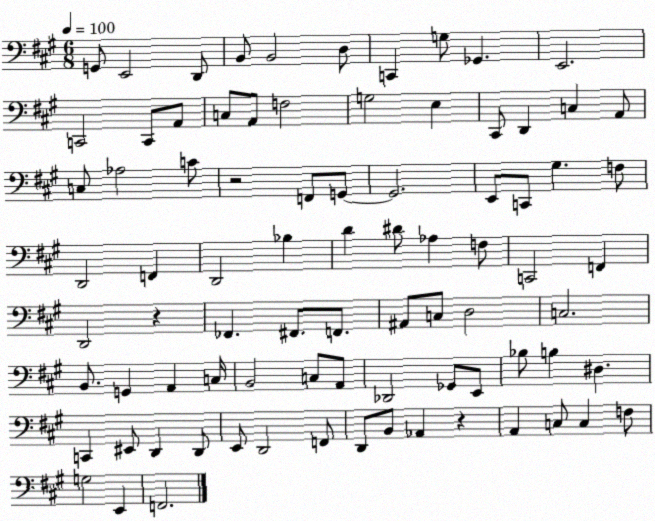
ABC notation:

X:1
T:
M:6/8
L:1/8
Q:1/4=100
K:A clef=bass
=G,, E,,4 D,, | B,, B,,4 D, | =C,,2 =G, _G,,3 | E,,6 |
=C,,4 =C,, A,, | =C, A,, =F,4 | =G,4 E,2 | C,, D,,2 =C,2 A,, |
=C, _A,4 =C | z4 =F,, =G,,- | =G,,6 | E,, =C,, G,3 =F, |
D,,4 =F,,2 | D,,4 _B,2 | D2 ^D _A,2 =F, | =C,,4 =F,,2 |
D,,4 z2 | _F,,3 ^F,,3/2 =F,,3/2 | ^A,, =C, D,4 | =C,6 |
B,,3/2 =G,,2 A,,2 =C,/2 | B,,4 =C, A,, | _D,,4 _G,, E,, | _B, =B,2 ^D,3 |
=C,,2 ^E,, D,,2 D,, | E,, D,,4 =F,, | D,, B,, _A,,2 z2 | A,,2 =C, =C,2 =F, |
=G,4 E,,2 | =F,,6 |]